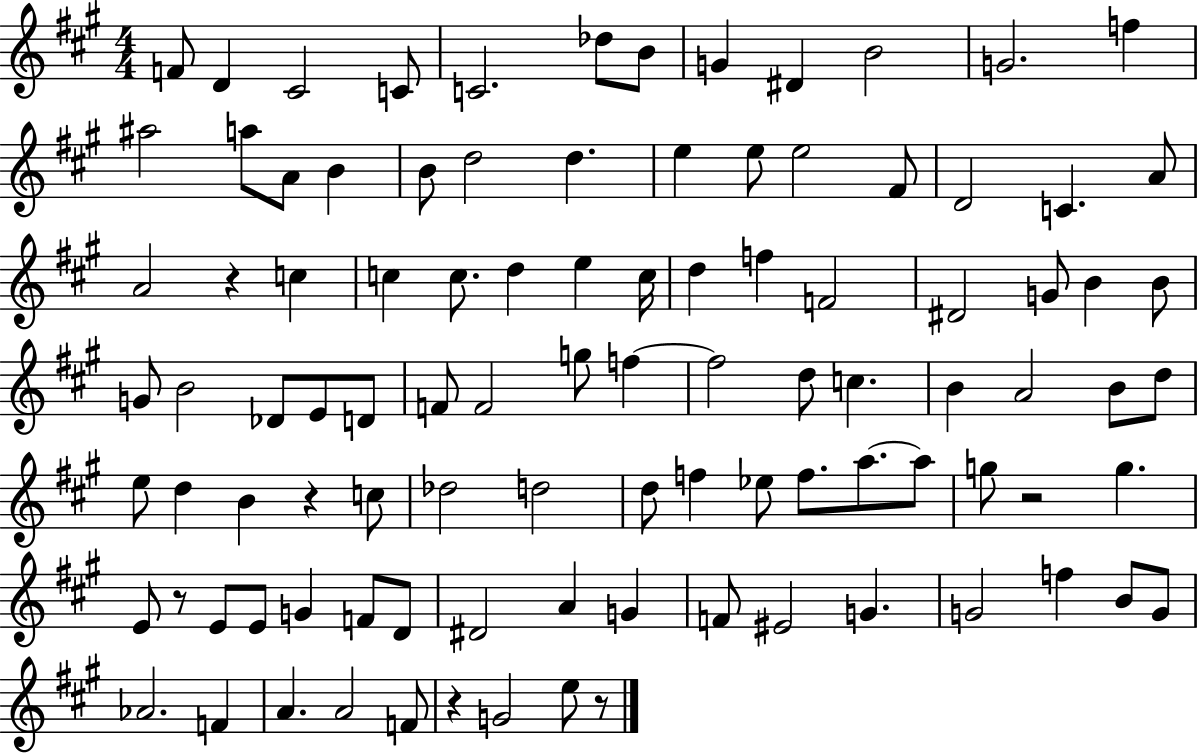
X:1
T:
M:4/4
L:1/8
K:A
=F D2 C4 =C | =C6 _d B | =G2 ^D2 B4 | =G6 =f2 |
^a4 =a =A B2 | B d4 d3 | e2 e e4 F | D4 =C3 A |
A4 z2 =c2 | =c2 =c3/2 d2 e2 =c/2 | d2 =f2 =F4 | ^D4 =G B2 B |
=G B4 _D E =D | =F =F4 =g =f2- | =f4 d =c3 | B2 A4 B d |
e d2 B2 z2 =c | _d4 =d4 | d =f2 _e =f3/2 a3/2- a | =g z4 =g3 |
E z E E =G2 =F D | ^D4 A2 =G2 | =F ^E4 =G3 | =G4 =f2 B =G |
_A6 =F2 | A3 A4 =F | z2 =G4 e z |]